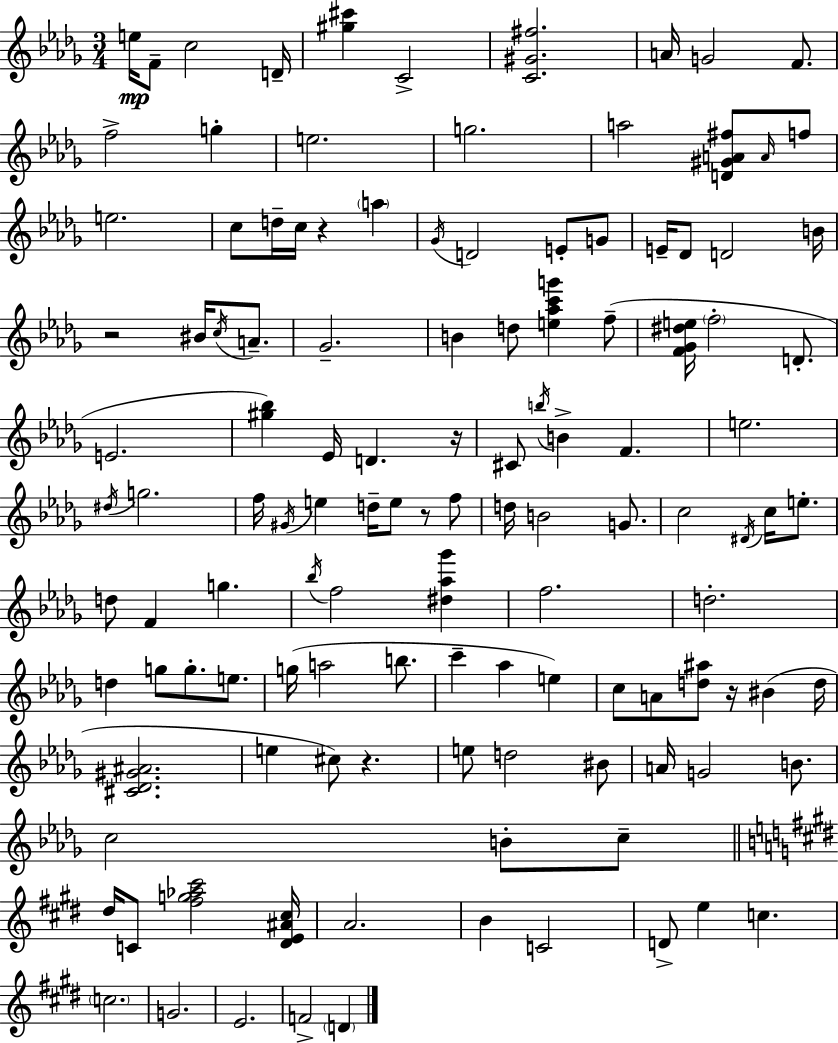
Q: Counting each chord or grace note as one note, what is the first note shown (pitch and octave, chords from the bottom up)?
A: E5